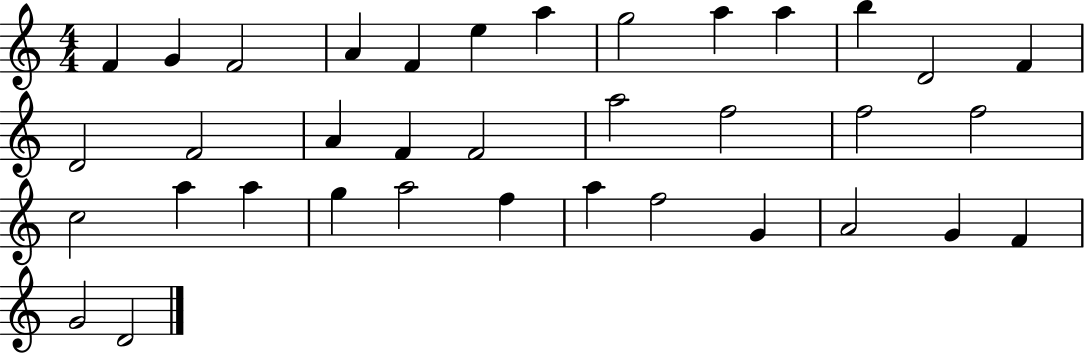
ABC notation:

X:1
T:
M:4/4
L:1/8
K:C
F2 G2 F4 | A2 F2 e2 a2 | g4 a2 a2 | b2 D4 F2 |
D4 F4 | A2 F2 F4 | a4 f4 | f4 f4 |
c4 a2 a2 | g2 a4 f2 | a2 f4 G2 | A4 G2 F2 |
G4 D4 |]